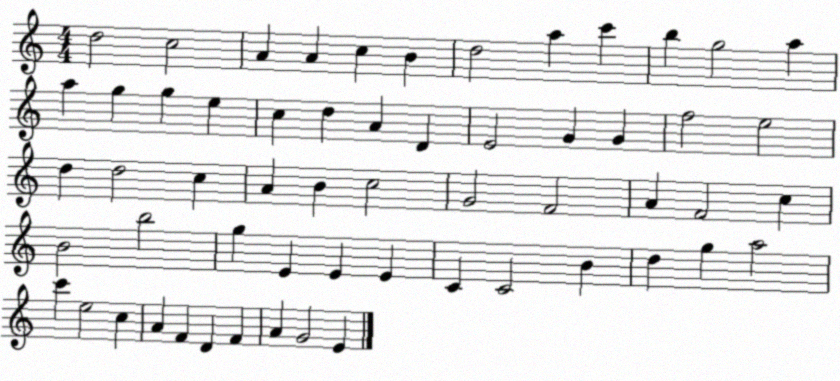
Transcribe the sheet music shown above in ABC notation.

X:1
T:
M:4/4
L:1/8
K:C
d4 c4 | A2 A2 c2 B2 | d4 a2 c'2 | b2 g4 a2 |
a2 g2 g2 e2 | c2 d2 A2 D2 | E4 G2 G2 | f4 e4 |
d2 d4 c2 | A2 B2 c4 | G4 F4 | A2 F4 c2 |
B4 b4 | g2 E2 E2 E2 | C2 C4 B2 | d2 g2 a4 |
c'2 e4 c2 | A2 F2 D2 F2 | A2 G4 E2 |]